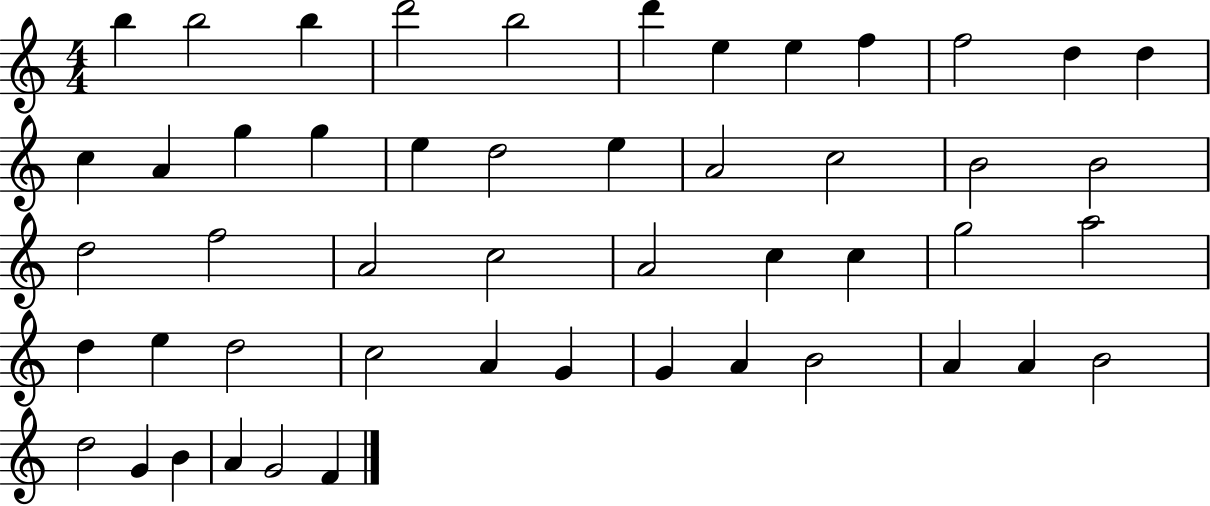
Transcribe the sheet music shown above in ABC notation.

X:1
T:
M:4/4
L:1/8
K:C
b2 b4 b2 | d'4 b4 | d'2 e2 e2 f2 | f4 d2 d2 |
c2 A2 g2 g2 | e2 d4 e2 | A4 c4 | B4 B4 |
d4 f4 | A4 c4 | A4 c2 c2 | g4 a4 |
d2 e2 d4 | c4 A2 G2 | G2 A2 B4 | A2 A2 B4 |
d4 G2 B2 | A2 G4 F2 |]